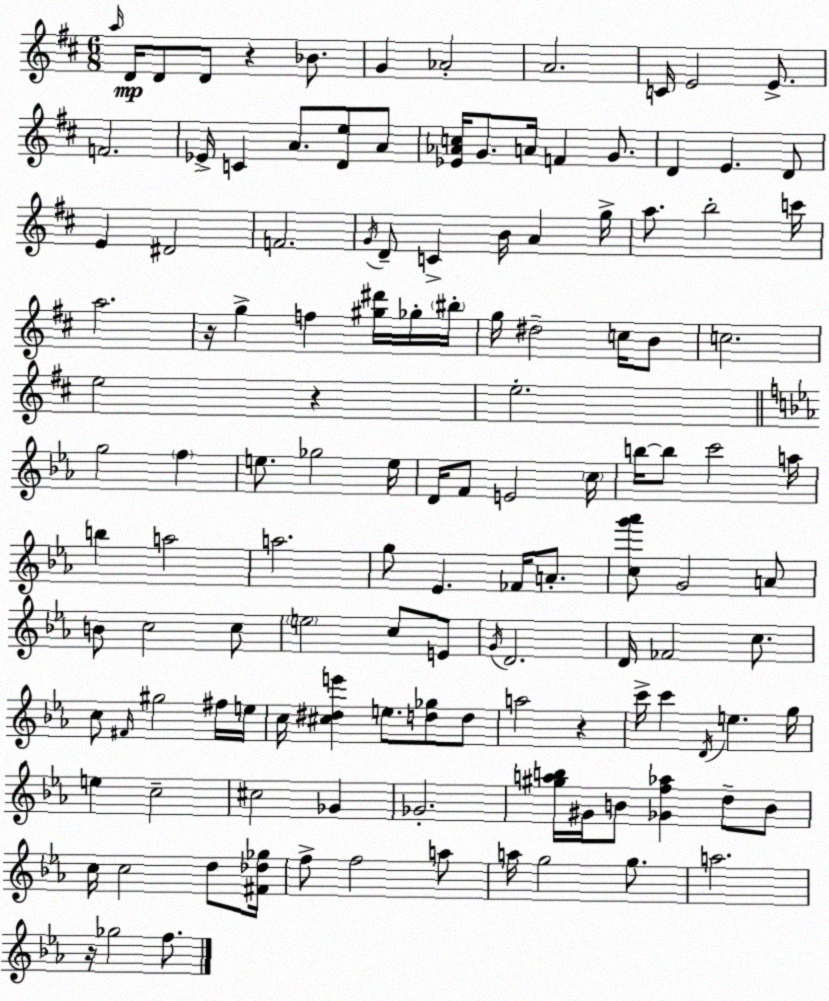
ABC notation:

X:1
T:
M:6/8
L:1/8
K:D
{a/2} !mp!D/2 D D z2 _B3/2 | G2 ._A4 | A6 | =C/2 E4 !accent!E3/2 |
=F6 | !accent!_E/2 =C2 A3/2 [D=e] A | [_E_A=c]/2 G3/2 =A/2 =F2 G3/2 | D2 E3 D |
E2 ^D4 | =F6 | {/G/2} !tenuto!D !accent!=C2 B/2 A2 !accent!g/2 | a3/2 .b4 =c'/2 |
a6 | z/2 !accent!g2 =f2 [^g^d']/2 ._g/2 .^b/2 | g/2 !tenuto!^d4 =c/2 B | =c6 |
e4 z2 | .e6 ||
K:Eb
g4 f2 | =e3/2 _g4 =e/2 | D/2 F =E4 c/2 | =b/2- =b c'4 =a/2 |
=b2 =a4 | =a6 | g E3 _F/2 .=A3/2 | [cg'a'] G4 =A |
=B c4 c | =e4 c =E | {/G/2} D6 | D/2 _F4 c3/2 |
c {^F/2} ^g4 ^f/2 =e/2 | c/2 [^c^d=e']2 =e3/2 [=d_g] =d | =a4 z2 | !accent!c'/2 c'2 {/D/2} =e3 g/2 |
=e2 !tenuto!c4 | ^c4 _G2 | ._G6 | [^g=a=b]/2 ^G/2 =B [_Gf_a]2 !tenuto!d =B |
c/2 c4 d [^F_d_g]/2 | !accent!f f4 =a | =a/2 g4 g3/2 | =a6 |
z/2 _g4 f3/2 |]